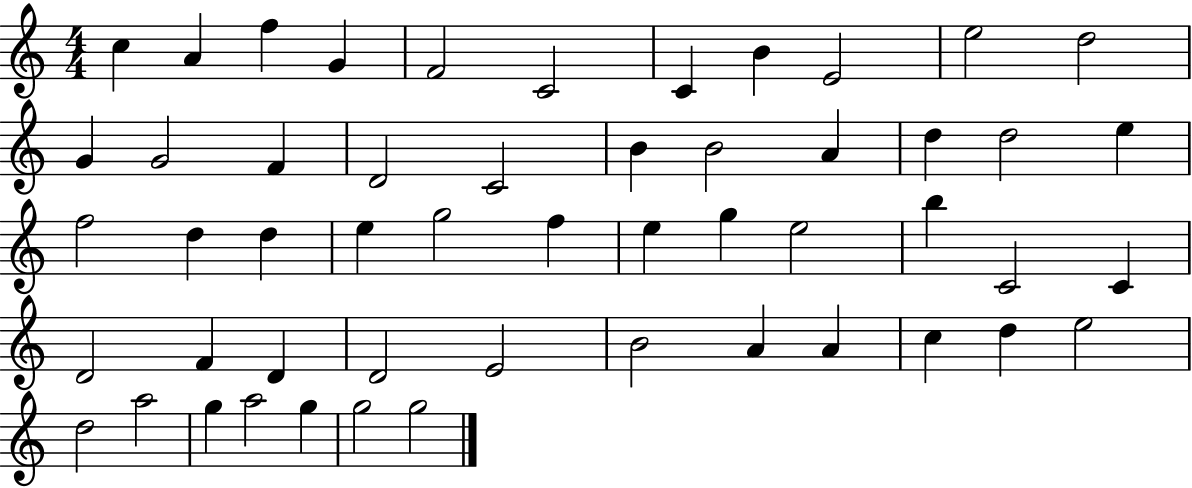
X:1
T:
M:4/4
L:1/8
K:C
c2 A2 f2 G2 | F4 C4 | C2 B2 E4 | e4 d4 |
G2 G4 F2 | D4 C4 | B2 B4 A2 | d2 d4 e2 |
f4 d2 d2 | e2 g4 f2 | e2 g2 e4 | b2 C4 C2 |
D4 F2 D2 | D4 E4 | B4 A2 A2 | c2 d2 e4 |
d4 a4 | g2 a4 g2 | g4 g4 |]